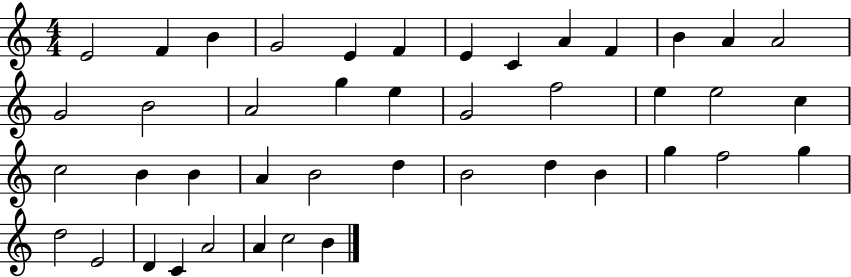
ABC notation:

X:1
T:
M:4/4
L:1/8
K:C
E4 F2 B2 | G4 E2 F2 | E2 C2 A2 F2 | B2 A2 A4 |
G4 B4 | A4 g2 e2 | G4 f4 | e2 e4 c2 |
c4 B2 B2 | A2 B4 d2 | B4 d2 B2 | g2 f4 g2 |
d4 E4 | D2 C2 A4 | A2 c4 B2 |]